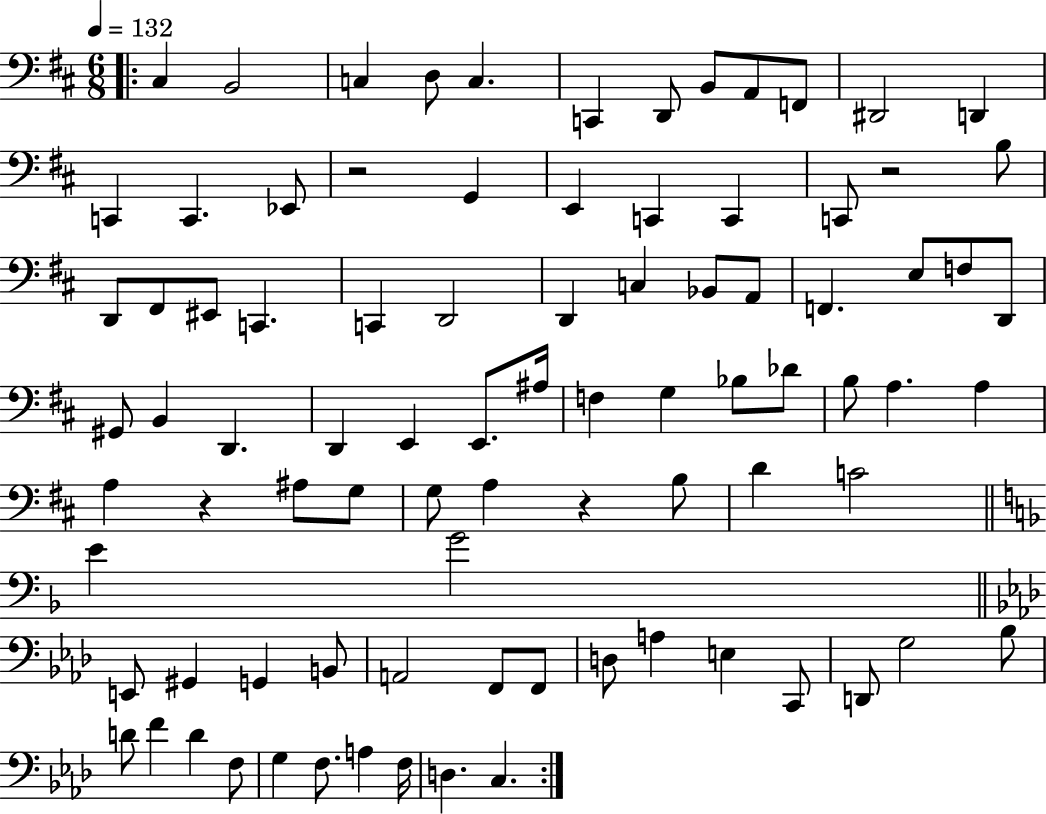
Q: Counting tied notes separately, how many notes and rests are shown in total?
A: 87